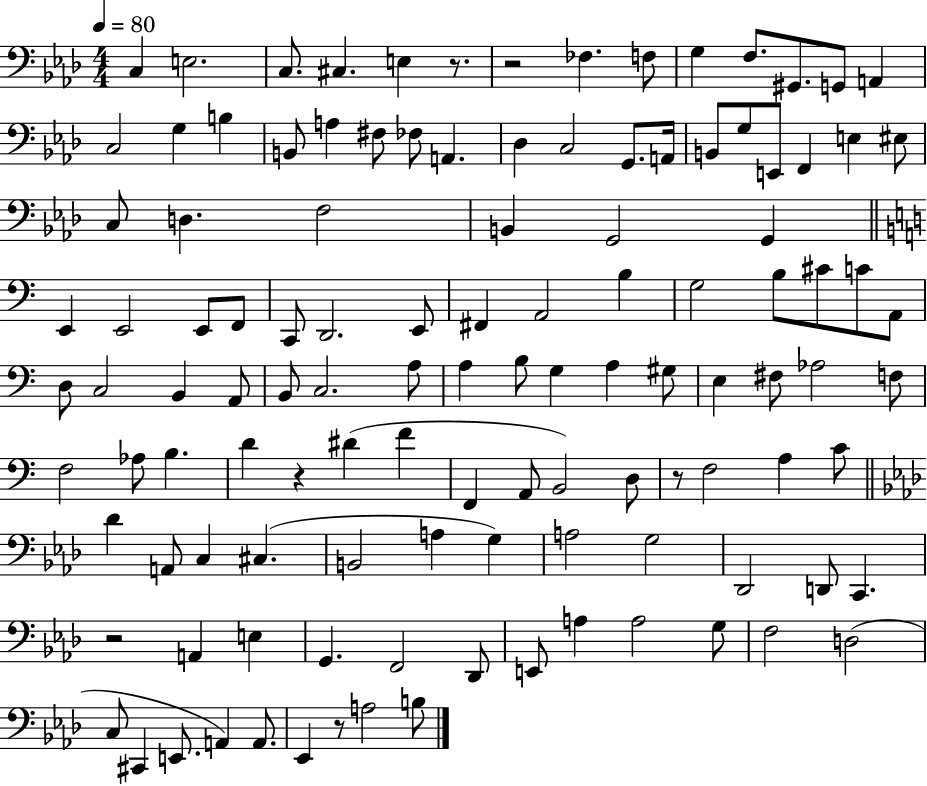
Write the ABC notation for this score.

X:1
T:
M:4/4
L:1/8
Q:1/4=80
K:Ab clef=bass
C,2 =E,6 | C,3/2 ^C,3 =E,2 z3/2 | z4 _F,3 =F, | G,2 F,3/2 ^G,,3/2 =G,, =A,,2 |
C,4 G,2 =B,2 | =B,, =A,2 ^F, _F, =A,,3 | D,2 C,4 G,,3/2 =A,,/2 | =B,, G, =E,, F,,2 =E,2 ^E, |
C, =D,3 F,4 | =B,,2 G,,4 G,,2 ||
K:C clef=bass
E,,2 E,,4 E,, F,, | C,, D,,6 E,, | ^F,,2 A,,4 B,2 | G,4 B, ^C =C A,, |
D, C,4 B,,2 A,, | B,, C,6 A, | A,2 B, G,2 A,2 ^G, | E,2 ^F, _A,4 =F, |
F,4 _A, B,3 | D2 z2 (^D2 F2 | F,,2 A,, B,,4) D, | z F,4 A,2 C ||
K:Ab clef=bass
D2 =A,, C,2 (^C,3 | =B,,4 =A,2 G,2) | =A,4 G,4 | D,,4 =D,, C,,3 |
z4 =A,,2 =E,2 | G,,3 F,,4 D,, | =E,, =A,2 =A,4 G, | F,4 (=D,4 |
C, ^C,,2 =E,,3/2 =A,,2) =A,,3/2 | E,,2 z =A,4 =B, |]